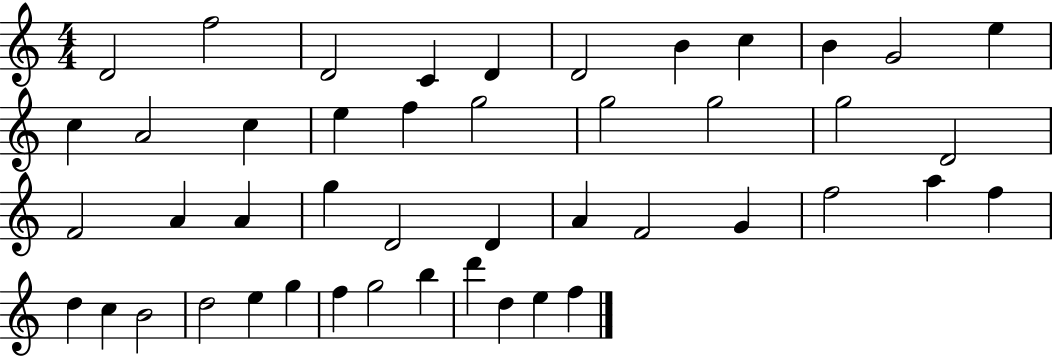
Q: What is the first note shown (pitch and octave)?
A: D4